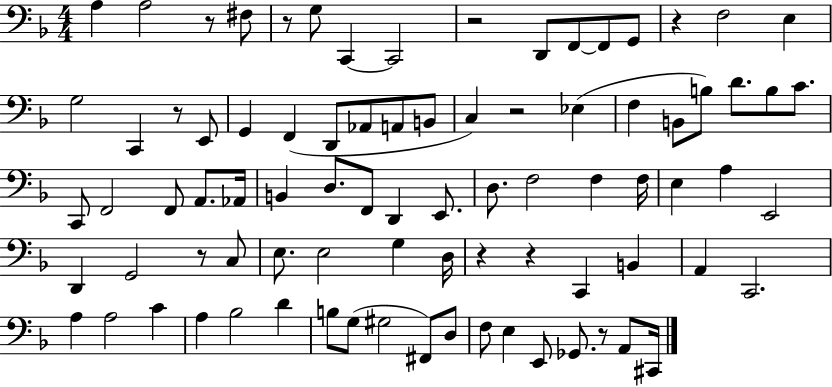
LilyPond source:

{
  \clef bass
  \numericTimeSignature
  \time 4/4
  \key f \major
  a4 a2 r8 fis8 | r8 g8 c,4~ c,2 | r2 d,8 f,8~ f,8 g,8 | r4 f2 e4 | \break g2 c,4 r8 e,8 | g,4 f,4( d,8 aes,8 a,8 b,8 | c4) r2 ees4( | f4 b,8 b8) d'8. b8 c'8. | \break c,8 f,2 f,8 a,8. aes,16 | b,4 d8. f,8 d,4 e,8. | d8. f2 f4 f16 | e4 a4 e,2 | \break d,4 g,2 r8 c8 | e8. e2 g4 d16 | r4 r4 c,4 b,4 | a,4 c,2. | \break a4 a2 c'4 | a4 bes2 d'4 | b8 g8( gis2 fis,8) d8 | f8 e4 e,8 ges,8. r8 a,8 cis,16 | \break \bar "|."
}